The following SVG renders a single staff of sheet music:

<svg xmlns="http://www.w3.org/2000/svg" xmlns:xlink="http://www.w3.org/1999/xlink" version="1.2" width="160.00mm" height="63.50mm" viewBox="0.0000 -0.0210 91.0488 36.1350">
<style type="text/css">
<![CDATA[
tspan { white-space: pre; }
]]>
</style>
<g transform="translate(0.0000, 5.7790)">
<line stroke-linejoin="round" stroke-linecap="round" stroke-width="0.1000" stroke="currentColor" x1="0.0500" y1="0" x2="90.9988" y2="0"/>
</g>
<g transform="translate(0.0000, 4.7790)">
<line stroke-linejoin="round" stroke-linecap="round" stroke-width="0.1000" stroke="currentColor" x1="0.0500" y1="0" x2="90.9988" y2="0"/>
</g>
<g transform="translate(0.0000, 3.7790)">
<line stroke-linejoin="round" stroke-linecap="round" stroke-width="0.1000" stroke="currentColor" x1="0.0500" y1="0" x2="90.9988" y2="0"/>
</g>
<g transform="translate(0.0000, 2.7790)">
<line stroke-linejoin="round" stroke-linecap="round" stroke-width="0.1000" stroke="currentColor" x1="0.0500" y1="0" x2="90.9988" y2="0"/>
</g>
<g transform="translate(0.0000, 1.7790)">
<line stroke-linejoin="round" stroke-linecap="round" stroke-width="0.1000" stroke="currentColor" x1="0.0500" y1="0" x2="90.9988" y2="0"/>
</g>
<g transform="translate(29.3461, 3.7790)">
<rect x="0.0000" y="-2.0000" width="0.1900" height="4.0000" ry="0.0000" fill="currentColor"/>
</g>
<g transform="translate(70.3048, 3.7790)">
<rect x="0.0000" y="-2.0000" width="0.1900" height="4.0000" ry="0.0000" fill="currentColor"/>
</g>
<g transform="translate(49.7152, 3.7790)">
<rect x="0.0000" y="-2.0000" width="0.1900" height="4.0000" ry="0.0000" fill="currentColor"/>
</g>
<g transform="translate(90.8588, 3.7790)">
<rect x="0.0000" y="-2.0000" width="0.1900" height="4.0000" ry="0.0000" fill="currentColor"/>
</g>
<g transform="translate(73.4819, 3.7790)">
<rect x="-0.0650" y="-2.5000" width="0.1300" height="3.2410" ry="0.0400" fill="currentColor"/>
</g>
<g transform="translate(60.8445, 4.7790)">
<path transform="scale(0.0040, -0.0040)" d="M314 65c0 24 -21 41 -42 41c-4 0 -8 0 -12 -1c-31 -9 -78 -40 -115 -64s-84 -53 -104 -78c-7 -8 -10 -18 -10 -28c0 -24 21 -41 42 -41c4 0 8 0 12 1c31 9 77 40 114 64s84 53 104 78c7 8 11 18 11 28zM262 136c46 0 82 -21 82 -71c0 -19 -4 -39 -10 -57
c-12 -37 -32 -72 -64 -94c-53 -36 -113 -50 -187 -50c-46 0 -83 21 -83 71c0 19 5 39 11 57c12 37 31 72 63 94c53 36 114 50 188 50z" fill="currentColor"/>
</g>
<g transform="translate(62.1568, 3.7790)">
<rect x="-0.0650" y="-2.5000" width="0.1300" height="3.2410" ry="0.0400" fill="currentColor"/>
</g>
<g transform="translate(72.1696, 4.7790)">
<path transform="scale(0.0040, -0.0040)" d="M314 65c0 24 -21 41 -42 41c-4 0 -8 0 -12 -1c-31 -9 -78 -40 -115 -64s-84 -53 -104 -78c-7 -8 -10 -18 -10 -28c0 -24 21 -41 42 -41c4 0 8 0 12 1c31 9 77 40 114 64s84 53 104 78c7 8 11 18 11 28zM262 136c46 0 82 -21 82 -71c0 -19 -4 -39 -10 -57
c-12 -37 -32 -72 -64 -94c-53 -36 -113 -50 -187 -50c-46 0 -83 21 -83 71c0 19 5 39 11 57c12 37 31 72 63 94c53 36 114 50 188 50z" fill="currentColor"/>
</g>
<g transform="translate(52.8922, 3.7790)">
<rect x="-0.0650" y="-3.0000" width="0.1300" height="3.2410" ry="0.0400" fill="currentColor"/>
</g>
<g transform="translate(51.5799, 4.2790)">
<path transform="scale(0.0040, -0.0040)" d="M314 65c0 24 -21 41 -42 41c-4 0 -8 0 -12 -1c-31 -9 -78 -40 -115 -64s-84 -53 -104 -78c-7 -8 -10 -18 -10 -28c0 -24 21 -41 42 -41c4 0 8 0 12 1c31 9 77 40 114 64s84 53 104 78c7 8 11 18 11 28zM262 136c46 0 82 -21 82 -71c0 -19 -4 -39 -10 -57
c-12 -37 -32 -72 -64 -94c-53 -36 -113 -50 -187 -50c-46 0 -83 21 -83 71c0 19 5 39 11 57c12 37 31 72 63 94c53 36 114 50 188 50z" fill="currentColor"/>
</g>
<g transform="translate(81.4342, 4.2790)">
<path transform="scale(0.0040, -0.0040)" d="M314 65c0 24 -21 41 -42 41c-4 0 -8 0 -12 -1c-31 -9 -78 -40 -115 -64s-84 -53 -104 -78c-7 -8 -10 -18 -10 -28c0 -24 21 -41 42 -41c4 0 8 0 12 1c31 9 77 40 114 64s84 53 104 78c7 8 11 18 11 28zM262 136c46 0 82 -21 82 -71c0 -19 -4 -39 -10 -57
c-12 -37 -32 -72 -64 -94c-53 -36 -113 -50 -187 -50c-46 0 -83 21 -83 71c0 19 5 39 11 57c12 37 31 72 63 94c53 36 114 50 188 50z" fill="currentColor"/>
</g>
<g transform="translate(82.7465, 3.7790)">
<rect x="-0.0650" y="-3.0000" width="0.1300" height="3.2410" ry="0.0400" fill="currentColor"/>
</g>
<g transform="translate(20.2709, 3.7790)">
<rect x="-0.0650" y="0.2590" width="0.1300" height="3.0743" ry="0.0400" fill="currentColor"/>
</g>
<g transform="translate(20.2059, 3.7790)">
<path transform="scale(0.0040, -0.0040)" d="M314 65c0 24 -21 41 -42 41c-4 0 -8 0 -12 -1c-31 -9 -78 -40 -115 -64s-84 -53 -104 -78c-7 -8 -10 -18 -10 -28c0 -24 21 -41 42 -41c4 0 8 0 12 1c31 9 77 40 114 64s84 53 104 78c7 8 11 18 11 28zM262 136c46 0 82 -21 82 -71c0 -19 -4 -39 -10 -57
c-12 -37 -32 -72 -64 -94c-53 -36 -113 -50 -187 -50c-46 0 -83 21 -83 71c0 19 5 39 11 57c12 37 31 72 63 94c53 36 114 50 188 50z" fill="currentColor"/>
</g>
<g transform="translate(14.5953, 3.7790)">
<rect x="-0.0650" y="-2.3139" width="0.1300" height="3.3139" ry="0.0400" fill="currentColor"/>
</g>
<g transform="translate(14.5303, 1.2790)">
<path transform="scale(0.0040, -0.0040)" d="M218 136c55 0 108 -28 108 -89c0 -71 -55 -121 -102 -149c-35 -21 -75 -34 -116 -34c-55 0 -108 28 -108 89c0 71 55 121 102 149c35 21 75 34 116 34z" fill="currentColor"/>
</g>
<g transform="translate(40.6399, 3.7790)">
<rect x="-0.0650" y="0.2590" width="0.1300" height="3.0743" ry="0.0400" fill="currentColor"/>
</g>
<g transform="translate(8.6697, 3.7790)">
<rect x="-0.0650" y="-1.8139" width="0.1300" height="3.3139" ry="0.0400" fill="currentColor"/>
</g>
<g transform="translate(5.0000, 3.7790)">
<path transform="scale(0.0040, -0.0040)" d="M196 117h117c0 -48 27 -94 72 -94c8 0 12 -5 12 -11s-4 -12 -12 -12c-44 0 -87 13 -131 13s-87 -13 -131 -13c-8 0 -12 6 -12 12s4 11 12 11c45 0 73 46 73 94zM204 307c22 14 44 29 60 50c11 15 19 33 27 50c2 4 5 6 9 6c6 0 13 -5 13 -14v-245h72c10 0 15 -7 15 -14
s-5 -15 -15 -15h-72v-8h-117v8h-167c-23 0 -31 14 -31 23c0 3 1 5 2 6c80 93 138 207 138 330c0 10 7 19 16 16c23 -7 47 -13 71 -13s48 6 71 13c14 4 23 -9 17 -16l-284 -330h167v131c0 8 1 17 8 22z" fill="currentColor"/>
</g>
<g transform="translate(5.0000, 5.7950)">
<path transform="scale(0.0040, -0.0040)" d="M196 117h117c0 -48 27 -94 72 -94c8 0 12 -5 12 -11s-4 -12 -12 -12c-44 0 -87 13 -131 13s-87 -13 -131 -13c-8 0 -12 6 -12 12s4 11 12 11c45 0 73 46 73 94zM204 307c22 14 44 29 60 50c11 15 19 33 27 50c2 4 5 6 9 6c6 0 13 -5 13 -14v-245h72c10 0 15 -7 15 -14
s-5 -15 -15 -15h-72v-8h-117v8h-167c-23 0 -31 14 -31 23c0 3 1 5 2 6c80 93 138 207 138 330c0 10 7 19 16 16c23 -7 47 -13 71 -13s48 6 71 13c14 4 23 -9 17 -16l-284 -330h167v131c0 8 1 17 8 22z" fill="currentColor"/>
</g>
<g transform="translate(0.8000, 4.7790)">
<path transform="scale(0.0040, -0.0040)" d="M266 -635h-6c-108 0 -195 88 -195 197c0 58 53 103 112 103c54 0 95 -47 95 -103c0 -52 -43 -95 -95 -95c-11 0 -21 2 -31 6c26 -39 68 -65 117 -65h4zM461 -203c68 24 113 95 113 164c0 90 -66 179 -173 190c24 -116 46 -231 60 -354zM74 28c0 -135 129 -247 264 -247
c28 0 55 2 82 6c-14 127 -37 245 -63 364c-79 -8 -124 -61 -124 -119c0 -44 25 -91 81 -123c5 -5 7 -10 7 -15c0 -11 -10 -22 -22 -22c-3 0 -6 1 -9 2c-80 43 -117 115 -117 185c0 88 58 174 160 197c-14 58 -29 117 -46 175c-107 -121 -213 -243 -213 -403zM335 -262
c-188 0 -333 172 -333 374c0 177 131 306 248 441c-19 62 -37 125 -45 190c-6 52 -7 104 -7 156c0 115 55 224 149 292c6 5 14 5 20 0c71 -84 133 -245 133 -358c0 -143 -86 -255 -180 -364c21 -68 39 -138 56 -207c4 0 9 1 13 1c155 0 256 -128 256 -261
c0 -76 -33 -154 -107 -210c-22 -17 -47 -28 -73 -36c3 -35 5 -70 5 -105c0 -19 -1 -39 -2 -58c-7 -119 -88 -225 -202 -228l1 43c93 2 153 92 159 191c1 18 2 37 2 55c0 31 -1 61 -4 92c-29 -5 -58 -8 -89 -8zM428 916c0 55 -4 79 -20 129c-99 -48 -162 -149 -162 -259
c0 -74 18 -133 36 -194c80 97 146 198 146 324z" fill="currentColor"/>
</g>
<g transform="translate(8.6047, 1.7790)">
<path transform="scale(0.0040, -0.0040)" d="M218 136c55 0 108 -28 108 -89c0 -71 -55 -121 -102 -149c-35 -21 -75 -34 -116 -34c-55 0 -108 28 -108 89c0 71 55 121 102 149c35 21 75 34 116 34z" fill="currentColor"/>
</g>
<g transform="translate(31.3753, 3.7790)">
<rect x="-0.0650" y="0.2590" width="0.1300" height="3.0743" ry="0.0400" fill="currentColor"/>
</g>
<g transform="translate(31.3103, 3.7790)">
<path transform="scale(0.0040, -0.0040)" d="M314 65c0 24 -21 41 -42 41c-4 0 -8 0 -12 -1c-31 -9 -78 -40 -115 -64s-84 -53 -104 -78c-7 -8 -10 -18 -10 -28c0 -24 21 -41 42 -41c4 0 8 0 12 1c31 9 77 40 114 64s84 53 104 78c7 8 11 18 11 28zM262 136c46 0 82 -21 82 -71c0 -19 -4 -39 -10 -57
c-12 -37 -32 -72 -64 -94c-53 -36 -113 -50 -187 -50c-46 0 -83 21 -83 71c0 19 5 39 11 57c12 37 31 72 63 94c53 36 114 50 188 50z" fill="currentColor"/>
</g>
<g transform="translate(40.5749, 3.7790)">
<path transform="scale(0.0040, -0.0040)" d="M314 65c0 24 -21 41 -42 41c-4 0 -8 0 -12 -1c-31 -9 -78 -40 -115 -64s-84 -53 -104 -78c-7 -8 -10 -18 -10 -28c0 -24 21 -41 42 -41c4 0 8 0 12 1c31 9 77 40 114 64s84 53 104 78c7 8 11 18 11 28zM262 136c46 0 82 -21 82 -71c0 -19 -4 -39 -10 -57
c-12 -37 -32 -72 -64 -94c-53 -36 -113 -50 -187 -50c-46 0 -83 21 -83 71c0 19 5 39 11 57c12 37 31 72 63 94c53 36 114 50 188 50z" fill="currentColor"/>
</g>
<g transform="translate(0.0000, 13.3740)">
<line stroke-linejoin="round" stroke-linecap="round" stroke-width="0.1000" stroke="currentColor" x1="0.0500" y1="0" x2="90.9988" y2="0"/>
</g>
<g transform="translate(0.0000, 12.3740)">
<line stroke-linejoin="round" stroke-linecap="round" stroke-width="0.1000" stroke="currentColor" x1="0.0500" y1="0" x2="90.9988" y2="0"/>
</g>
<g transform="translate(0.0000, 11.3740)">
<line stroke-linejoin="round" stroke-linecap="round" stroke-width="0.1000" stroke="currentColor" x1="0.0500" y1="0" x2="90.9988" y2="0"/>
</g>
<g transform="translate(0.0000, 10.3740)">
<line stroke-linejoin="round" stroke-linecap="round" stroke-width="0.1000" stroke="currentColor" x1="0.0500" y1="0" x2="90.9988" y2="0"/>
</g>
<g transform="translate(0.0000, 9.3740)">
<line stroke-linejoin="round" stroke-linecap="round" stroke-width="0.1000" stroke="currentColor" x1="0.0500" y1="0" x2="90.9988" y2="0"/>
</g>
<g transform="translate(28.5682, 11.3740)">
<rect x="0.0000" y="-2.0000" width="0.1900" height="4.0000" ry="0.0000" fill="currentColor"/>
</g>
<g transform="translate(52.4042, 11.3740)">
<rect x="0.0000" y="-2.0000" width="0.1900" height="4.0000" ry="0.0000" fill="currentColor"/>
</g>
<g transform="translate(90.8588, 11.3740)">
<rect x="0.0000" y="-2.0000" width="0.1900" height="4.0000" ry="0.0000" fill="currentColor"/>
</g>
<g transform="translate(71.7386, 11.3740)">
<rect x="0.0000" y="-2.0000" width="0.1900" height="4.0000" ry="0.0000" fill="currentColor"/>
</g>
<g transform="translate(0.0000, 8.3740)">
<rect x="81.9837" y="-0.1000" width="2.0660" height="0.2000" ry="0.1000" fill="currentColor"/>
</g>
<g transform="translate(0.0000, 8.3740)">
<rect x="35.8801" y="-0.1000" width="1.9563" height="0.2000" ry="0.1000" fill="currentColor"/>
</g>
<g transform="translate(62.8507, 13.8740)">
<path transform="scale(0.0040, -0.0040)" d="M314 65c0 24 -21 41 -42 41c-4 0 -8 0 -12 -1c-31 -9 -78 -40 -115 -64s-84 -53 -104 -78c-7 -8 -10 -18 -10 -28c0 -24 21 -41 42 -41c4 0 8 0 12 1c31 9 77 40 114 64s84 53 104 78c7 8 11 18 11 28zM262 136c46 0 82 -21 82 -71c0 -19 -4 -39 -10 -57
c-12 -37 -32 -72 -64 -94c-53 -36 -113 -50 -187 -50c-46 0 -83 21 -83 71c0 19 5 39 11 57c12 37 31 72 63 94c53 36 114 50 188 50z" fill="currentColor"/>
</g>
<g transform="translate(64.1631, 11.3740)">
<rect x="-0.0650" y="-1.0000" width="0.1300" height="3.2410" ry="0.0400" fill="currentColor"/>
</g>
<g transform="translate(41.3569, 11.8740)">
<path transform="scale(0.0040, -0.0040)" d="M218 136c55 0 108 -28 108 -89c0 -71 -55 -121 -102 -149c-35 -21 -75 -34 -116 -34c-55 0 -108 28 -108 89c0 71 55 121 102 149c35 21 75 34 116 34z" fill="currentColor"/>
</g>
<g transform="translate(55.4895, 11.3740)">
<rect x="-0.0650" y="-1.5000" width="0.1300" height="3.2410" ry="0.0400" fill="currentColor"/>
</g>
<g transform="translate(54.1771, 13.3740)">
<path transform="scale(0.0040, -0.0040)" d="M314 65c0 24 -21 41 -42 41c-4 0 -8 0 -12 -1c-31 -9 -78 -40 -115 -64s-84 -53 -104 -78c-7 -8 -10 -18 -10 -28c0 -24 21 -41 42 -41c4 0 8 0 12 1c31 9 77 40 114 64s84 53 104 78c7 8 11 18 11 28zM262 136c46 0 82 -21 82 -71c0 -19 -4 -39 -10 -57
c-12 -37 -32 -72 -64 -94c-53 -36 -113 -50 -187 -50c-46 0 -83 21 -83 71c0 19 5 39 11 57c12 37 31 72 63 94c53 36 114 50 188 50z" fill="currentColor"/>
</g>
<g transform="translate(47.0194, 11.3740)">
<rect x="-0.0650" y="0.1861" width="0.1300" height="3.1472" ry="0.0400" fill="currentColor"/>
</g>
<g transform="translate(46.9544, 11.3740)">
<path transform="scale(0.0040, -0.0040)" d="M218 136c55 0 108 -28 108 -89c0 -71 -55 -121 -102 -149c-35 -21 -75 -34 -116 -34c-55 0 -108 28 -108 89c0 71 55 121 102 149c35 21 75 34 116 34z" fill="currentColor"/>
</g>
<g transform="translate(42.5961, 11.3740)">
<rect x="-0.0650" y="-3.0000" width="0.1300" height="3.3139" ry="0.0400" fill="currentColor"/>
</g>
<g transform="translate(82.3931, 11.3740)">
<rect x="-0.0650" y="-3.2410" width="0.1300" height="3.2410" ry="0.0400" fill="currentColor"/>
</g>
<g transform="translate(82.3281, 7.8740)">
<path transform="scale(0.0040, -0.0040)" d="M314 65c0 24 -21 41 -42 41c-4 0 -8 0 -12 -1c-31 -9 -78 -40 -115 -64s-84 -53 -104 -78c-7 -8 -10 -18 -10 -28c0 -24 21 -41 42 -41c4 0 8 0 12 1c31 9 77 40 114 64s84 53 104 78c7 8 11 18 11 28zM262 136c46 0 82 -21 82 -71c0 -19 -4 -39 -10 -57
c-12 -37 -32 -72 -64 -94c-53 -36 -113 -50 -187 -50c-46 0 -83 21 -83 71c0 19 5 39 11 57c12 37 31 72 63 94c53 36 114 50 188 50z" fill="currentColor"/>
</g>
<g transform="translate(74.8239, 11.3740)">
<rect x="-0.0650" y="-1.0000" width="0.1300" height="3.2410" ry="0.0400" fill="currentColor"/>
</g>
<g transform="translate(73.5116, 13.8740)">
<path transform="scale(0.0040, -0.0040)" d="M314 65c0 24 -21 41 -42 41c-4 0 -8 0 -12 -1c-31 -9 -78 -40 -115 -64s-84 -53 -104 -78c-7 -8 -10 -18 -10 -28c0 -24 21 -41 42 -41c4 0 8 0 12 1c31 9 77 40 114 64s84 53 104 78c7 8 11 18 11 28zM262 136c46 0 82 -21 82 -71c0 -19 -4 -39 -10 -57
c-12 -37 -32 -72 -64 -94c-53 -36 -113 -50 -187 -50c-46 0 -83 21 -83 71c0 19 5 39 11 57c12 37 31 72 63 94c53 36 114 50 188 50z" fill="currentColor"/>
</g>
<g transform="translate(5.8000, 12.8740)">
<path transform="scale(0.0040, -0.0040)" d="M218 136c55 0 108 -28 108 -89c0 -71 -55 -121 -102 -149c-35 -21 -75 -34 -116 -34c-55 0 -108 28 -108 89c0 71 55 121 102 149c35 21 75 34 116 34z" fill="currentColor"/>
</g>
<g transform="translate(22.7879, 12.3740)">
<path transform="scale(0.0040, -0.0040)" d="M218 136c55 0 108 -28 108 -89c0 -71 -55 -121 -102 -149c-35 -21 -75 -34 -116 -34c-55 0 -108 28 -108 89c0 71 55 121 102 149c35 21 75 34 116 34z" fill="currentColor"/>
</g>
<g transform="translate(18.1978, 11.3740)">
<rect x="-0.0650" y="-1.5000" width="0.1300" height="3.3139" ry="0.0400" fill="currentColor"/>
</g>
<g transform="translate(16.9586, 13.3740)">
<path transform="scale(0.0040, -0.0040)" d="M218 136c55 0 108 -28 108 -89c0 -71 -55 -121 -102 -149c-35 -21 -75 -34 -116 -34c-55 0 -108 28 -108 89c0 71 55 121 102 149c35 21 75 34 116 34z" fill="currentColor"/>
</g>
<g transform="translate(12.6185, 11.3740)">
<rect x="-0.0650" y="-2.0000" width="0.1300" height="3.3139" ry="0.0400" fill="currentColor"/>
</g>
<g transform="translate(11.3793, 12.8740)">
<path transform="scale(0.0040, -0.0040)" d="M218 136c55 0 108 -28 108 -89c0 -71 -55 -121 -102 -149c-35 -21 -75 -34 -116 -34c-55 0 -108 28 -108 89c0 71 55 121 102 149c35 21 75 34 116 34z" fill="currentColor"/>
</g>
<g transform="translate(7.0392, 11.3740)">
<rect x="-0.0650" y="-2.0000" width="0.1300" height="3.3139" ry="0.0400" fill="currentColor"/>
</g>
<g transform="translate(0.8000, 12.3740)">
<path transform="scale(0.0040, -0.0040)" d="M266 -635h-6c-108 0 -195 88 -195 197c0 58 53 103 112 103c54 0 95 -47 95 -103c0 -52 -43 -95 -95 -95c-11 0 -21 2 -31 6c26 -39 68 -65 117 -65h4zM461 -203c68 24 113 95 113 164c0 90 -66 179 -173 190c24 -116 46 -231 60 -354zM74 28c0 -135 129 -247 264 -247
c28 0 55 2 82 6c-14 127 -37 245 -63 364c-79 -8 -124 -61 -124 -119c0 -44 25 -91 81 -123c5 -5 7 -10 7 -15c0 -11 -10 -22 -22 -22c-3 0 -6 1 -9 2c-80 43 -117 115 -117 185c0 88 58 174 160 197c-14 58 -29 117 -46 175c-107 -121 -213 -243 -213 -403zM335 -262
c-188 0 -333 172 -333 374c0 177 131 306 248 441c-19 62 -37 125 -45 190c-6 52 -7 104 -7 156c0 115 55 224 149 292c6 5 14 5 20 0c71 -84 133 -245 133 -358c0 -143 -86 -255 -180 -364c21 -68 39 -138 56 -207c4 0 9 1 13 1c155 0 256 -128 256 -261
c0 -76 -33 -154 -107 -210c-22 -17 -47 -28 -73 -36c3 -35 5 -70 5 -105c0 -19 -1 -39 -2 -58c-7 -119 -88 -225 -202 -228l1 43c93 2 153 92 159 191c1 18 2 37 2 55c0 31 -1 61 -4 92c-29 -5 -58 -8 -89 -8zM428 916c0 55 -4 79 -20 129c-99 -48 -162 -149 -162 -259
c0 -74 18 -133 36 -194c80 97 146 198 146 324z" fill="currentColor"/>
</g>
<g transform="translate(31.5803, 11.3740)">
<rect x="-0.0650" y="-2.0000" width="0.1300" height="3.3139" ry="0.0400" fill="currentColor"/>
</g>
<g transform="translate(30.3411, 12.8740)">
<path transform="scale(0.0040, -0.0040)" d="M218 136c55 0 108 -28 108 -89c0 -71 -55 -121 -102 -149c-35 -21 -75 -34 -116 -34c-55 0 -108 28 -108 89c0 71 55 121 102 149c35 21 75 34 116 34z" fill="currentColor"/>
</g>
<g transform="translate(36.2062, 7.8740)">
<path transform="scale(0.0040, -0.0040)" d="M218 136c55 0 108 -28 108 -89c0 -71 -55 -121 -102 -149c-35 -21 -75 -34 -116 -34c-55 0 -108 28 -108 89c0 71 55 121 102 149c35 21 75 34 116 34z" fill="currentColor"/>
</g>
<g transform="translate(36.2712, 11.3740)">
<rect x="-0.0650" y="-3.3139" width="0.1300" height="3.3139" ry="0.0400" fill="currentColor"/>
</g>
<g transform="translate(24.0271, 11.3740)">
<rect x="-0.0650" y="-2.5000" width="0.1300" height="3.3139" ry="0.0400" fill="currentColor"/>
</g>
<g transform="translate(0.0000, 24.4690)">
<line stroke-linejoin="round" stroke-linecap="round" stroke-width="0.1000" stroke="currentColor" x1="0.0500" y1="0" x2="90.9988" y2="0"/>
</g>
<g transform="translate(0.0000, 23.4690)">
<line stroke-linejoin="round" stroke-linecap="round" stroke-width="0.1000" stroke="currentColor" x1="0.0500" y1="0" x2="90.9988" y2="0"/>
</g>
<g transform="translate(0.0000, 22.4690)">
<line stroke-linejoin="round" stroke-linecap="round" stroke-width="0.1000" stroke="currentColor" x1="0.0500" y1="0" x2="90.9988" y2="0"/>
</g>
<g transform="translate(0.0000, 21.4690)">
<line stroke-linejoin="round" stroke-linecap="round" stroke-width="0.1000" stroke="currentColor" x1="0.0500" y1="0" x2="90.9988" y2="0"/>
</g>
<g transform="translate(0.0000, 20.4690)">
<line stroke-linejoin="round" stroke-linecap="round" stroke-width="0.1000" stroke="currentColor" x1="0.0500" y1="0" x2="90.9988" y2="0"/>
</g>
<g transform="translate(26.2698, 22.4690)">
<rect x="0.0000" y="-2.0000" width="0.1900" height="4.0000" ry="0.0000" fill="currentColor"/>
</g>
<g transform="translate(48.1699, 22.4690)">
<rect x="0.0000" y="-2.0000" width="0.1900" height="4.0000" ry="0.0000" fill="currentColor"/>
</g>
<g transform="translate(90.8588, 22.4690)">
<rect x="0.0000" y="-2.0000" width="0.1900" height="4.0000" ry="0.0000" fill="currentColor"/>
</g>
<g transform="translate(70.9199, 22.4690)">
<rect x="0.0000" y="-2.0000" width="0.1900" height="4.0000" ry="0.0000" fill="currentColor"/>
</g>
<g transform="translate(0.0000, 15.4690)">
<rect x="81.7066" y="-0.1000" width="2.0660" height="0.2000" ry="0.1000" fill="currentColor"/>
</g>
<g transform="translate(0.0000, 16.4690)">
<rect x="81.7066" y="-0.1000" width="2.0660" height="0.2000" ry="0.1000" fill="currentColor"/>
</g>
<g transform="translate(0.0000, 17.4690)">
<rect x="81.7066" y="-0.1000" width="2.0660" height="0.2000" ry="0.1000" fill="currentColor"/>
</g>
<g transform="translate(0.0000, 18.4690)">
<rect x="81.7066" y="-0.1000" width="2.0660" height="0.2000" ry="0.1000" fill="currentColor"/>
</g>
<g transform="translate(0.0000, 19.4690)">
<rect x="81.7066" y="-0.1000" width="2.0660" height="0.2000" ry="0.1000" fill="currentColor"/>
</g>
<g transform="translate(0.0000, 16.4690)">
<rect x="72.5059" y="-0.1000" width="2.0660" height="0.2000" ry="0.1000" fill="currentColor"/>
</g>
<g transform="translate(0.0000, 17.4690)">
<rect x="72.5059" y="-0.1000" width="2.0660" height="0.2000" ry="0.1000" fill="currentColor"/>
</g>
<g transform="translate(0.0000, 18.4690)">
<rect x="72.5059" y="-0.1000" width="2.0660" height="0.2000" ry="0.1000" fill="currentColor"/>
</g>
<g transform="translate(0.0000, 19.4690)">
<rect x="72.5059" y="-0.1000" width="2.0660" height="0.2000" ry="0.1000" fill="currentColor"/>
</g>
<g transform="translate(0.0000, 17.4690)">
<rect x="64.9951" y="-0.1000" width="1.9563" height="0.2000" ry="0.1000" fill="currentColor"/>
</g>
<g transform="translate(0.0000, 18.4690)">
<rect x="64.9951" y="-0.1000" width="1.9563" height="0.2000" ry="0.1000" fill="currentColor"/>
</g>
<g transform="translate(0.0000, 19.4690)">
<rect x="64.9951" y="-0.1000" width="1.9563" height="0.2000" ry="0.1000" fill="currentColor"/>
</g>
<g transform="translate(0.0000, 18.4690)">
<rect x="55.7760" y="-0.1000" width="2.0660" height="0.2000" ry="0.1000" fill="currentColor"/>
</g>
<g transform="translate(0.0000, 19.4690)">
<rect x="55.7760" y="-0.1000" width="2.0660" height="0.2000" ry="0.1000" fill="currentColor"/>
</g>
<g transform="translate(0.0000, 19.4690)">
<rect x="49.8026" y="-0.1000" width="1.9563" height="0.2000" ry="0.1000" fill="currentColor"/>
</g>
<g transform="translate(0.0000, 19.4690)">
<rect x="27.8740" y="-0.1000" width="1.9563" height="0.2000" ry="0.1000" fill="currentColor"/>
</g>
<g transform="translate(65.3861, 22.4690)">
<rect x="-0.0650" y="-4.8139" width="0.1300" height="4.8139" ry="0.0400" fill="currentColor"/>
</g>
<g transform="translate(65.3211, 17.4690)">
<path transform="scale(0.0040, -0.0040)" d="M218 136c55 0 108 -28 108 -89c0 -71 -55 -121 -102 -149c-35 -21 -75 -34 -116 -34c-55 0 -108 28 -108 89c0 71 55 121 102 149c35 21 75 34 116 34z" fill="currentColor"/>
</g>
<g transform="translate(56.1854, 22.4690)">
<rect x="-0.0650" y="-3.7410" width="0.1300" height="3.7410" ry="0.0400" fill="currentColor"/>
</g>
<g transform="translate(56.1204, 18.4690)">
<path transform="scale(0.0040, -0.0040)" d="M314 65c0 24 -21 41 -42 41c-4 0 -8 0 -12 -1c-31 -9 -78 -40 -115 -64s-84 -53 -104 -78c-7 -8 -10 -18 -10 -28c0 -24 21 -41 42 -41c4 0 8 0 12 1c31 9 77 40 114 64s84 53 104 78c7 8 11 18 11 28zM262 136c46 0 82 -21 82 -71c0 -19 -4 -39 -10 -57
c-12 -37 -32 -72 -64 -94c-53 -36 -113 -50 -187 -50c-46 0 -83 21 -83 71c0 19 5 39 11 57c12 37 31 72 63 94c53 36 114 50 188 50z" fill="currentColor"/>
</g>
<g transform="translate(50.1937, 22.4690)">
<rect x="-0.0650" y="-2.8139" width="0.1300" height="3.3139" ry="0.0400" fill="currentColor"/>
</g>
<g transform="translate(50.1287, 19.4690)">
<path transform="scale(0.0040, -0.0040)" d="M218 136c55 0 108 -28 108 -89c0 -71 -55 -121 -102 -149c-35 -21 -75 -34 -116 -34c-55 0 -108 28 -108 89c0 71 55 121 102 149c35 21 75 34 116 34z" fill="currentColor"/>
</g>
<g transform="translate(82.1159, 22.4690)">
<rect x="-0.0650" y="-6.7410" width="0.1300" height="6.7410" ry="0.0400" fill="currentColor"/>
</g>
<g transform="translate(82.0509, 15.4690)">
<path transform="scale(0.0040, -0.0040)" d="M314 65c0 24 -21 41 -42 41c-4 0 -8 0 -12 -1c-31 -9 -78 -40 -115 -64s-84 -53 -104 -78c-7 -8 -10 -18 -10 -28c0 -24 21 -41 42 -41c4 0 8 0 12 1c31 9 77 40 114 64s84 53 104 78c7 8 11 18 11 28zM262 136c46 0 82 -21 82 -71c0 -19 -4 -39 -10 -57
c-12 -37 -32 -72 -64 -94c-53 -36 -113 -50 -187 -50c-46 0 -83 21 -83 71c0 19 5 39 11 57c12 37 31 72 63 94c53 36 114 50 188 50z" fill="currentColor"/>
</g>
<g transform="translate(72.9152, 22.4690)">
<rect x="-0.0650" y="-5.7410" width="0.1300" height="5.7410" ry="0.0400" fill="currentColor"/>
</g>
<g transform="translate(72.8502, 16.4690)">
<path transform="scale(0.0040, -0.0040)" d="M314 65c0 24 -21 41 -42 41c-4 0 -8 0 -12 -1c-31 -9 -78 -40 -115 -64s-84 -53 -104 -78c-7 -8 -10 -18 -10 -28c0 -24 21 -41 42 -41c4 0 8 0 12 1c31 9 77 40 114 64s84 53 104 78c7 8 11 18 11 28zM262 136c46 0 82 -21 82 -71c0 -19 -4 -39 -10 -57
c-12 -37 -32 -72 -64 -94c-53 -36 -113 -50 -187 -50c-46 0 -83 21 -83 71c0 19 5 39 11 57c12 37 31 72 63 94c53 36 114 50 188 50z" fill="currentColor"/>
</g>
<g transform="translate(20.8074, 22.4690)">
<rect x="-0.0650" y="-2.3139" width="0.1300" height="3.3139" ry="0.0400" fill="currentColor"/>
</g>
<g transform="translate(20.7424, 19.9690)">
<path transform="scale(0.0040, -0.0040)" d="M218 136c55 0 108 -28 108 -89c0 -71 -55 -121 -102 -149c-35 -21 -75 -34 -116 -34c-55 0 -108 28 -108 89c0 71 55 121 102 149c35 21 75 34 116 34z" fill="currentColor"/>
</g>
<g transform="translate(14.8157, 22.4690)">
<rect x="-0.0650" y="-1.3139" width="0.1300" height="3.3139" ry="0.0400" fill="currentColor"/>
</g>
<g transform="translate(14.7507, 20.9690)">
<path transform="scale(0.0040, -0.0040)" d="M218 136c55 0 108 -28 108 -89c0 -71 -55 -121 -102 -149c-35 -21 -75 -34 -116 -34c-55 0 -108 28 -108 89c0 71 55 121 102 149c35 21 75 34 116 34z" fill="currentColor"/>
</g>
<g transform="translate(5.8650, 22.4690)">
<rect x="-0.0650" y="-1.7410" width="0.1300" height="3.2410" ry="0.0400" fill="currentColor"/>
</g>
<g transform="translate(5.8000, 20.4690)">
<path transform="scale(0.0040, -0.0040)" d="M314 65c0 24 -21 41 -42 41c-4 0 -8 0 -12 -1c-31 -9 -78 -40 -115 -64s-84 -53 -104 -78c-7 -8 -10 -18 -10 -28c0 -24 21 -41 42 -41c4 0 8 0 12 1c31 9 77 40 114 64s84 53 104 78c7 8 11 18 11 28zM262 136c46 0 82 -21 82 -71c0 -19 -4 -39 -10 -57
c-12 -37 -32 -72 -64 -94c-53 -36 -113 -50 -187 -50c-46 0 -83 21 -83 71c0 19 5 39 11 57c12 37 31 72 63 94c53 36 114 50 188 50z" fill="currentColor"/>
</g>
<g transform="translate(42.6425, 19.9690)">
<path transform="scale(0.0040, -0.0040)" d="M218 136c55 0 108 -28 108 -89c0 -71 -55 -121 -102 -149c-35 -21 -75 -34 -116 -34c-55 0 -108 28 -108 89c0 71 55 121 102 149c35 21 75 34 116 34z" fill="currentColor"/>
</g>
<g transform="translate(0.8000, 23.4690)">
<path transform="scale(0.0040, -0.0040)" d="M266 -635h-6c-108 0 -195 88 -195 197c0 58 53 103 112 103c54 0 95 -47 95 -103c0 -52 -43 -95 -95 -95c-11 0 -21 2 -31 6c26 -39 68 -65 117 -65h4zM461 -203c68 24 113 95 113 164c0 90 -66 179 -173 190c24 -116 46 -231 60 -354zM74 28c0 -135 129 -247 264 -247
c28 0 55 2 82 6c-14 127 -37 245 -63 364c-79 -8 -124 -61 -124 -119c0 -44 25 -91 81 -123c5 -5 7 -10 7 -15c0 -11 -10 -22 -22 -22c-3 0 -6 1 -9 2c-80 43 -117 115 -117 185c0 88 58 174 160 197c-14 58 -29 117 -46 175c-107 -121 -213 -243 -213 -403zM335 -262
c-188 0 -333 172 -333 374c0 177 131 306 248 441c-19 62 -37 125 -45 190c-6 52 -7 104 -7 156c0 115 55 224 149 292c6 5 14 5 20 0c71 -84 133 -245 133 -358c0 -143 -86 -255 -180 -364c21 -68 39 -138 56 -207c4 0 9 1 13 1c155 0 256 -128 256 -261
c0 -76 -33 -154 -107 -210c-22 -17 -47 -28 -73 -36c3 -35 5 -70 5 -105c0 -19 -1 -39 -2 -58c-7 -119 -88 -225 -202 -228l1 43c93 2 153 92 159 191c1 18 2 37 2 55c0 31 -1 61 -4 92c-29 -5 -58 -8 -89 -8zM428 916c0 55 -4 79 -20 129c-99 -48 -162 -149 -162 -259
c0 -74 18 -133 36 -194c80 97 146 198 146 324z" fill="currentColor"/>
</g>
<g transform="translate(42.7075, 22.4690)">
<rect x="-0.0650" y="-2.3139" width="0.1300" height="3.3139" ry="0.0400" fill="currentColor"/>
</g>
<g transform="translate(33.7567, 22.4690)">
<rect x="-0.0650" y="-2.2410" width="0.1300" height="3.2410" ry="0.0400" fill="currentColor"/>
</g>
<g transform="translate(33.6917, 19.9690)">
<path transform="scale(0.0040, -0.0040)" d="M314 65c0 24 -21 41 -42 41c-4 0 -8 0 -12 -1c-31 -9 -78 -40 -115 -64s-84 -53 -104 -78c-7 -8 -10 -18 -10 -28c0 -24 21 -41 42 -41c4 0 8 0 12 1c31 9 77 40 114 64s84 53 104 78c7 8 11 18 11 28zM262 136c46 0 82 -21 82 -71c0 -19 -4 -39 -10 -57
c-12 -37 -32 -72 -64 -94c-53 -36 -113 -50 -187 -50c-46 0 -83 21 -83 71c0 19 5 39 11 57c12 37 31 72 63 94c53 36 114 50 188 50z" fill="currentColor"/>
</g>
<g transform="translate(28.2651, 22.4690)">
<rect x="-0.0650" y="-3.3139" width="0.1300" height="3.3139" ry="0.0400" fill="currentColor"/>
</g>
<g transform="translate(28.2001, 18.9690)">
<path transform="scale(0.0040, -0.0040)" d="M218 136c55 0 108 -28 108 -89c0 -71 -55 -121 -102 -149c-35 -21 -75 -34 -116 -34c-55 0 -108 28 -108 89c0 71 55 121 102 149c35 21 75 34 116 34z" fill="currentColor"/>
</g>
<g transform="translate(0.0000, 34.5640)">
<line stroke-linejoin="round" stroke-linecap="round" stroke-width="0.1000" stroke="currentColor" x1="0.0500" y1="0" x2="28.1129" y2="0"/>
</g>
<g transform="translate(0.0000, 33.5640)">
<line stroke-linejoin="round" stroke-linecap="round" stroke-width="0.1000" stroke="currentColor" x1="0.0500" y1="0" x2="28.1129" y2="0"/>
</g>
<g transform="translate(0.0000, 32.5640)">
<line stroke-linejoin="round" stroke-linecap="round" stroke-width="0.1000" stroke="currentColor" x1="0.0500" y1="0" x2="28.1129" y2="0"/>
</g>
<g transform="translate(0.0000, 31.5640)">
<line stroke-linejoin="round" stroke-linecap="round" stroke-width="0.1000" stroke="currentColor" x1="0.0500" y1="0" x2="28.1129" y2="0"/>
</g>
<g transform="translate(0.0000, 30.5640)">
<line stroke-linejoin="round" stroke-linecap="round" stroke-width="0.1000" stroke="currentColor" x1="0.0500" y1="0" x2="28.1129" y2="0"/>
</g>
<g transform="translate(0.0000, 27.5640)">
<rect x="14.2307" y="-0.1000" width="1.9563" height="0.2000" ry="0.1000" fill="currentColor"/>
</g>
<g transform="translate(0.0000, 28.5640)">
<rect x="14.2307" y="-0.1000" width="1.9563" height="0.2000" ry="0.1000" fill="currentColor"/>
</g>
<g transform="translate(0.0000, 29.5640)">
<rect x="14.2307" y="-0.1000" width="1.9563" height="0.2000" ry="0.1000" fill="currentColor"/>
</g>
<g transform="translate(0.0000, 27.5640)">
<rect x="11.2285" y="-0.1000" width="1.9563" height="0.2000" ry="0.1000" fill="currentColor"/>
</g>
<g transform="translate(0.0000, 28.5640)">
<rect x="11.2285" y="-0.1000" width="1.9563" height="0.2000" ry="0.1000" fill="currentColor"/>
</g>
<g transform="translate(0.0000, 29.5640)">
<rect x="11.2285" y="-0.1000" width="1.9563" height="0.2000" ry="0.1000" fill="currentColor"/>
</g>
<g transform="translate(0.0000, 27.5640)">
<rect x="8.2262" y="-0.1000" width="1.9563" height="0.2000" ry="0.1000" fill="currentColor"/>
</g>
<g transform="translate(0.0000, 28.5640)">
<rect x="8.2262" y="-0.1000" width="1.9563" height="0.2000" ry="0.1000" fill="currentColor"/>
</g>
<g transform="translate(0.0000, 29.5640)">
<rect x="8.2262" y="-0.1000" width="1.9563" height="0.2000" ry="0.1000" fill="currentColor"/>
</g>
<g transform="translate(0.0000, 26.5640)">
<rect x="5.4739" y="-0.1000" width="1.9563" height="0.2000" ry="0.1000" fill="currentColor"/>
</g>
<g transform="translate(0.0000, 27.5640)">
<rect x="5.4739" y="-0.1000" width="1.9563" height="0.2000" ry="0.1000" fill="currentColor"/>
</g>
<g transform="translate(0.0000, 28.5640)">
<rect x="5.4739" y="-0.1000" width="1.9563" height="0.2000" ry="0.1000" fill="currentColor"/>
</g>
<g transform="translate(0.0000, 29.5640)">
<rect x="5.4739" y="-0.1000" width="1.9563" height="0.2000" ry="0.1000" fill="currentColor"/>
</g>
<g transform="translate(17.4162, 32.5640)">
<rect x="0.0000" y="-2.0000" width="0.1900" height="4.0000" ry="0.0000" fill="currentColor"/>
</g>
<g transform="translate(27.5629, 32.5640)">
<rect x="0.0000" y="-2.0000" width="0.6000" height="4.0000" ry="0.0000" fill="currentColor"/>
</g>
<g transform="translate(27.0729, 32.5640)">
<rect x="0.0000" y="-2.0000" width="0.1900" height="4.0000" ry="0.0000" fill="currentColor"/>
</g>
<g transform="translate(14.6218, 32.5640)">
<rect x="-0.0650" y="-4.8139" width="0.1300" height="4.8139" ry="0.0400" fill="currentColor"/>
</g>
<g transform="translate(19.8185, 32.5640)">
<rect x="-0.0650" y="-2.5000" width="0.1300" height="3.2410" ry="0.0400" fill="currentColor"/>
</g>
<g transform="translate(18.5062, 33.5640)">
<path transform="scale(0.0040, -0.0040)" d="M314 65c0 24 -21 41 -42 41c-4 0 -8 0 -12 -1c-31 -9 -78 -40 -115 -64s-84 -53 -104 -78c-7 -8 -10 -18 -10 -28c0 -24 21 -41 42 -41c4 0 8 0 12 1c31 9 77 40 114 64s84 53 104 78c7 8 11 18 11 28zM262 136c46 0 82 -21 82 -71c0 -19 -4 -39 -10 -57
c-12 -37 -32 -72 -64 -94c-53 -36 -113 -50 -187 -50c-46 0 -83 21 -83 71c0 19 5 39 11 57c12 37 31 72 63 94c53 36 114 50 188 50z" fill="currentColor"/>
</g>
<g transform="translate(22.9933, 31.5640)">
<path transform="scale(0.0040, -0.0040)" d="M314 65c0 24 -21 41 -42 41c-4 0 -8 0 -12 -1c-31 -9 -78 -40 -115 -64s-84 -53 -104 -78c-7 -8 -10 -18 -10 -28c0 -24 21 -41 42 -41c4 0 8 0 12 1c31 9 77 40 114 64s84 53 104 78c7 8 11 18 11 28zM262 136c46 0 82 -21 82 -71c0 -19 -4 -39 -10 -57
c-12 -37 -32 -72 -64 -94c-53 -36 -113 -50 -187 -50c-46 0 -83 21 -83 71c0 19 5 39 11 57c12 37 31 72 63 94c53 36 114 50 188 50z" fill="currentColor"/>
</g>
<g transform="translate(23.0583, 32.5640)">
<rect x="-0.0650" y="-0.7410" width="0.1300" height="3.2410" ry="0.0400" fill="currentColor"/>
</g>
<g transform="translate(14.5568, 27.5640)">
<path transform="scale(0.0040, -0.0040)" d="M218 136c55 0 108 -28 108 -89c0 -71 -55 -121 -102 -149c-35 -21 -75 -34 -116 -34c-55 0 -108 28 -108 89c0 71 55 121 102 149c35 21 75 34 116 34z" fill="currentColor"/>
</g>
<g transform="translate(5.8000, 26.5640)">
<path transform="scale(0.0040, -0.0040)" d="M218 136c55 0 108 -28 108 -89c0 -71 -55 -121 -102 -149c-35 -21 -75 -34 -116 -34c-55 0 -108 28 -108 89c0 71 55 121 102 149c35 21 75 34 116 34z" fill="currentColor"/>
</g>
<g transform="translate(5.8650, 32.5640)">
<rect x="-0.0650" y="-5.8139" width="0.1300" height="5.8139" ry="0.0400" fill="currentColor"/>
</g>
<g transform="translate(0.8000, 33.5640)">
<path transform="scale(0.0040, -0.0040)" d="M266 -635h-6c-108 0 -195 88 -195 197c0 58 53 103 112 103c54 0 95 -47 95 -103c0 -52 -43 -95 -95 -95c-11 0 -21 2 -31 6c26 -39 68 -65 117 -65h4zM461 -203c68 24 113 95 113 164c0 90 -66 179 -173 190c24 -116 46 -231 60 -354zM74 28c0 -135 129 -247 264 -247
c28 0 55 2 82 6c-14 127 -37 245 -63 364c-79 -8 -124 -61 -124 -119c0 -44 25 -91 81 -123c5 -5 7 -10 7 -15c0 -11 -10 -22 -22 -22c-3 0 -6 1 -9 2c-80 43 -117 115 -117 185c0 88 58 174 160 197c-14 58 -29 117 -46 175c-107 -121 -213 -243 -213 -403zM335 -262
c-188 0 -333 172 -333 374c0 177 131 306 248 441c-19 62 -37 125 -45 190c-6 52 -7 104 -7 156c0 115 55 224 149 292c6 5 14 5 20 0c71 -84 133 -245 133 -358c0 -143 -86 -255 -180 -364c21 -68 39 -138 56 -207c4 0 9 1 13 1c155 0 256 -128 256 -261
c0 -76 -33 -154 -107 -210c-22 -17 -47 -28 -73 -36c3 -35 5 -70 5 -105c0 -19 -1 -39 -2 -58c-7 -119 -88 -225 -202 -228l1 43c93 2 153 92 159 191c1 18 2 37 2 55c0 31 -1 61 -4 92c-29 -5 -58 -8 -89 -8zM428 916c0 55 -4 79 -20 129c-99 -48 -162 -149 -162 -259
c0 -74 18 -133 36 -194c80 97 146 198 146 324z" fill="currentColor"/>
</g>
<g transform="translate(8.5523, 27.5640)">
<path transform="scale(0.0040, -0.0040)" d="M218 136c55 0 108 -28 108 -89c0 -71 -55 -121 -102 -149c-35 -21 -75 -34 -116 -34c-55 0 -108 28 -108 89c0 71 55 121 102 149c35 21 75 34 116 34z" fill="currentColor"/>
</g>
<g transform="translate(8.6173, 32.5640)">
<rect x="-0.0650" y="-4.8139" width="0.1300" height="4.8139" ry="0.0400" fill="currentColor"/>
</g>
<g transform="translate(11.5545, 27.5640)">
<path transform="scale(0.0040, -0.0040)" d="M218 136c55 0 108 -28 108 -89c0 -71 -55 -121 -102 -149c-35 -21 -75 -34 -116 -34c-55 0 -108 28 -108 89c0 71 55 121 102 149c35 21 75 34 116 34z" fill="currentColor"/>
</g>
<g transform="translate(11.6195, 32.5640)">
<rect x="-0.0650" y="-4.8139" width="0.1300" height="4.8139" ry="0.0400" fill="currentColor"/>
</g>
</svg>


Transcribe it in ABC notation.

X:1
T:
M:4/4
L:1/8
K:C
f2 g2 B4 | B4 B4 | A4 G4 | G4 A4 |
F2 F2 E2 G2 | F2 b2 A2 B2 | E4 D4 | D4 b4 |
f4 e2 g2 | b2 g4 g2 | a2 c'4 e'2 | g'4 b'4 |
g'2 e'2 e'2 e'2 | G4 d4 |]